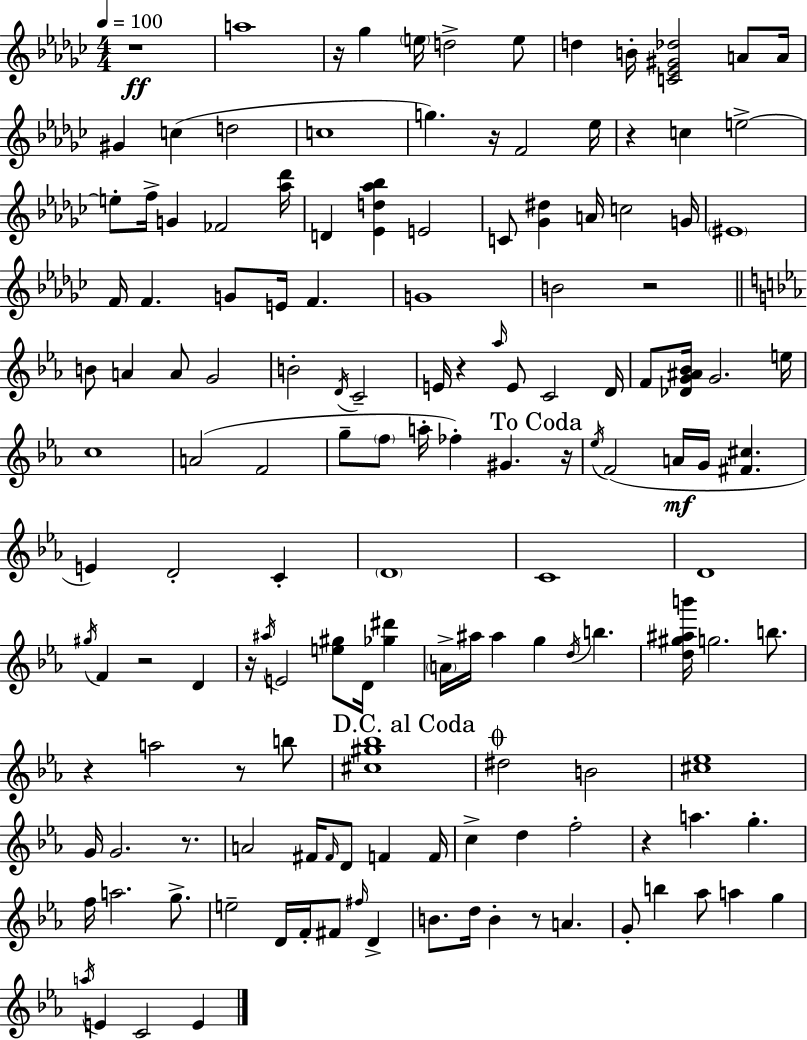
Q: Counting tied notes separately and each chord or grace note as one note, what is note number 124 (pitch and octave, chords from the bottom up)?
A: A4